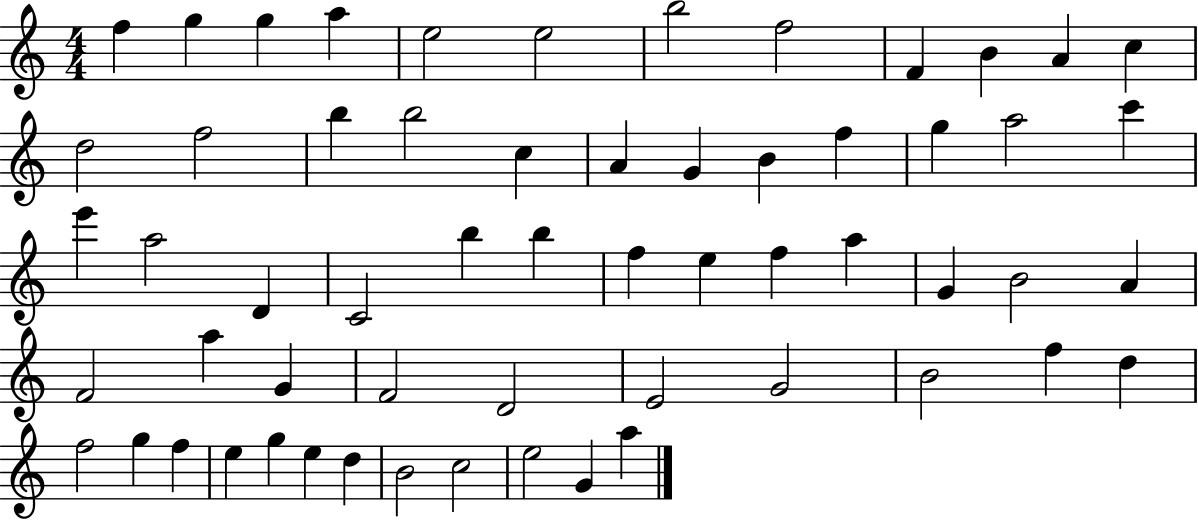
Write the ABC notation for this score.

X:1
T:
M:4/4
L:1/8
K:C
f2 g2 g2 a2 | e4 e4 | b4 f4 | F2 B2 A2 c2 |
d4 f4 | b2 b4 c2 | A2 G2 B2 f2 | g2 a4 c'2 |
e'2 a4 D2 | C4 b2 b2 | f2 e2 f2 a2 | G2 B4 A2 |
F4 a2 G2 | F4 D4 | E4 G4 | B4 f2 d2 |
f4 g2 f2 | e2 g2 e2 d2 | B4 c4 | e4 G2 a2 |]